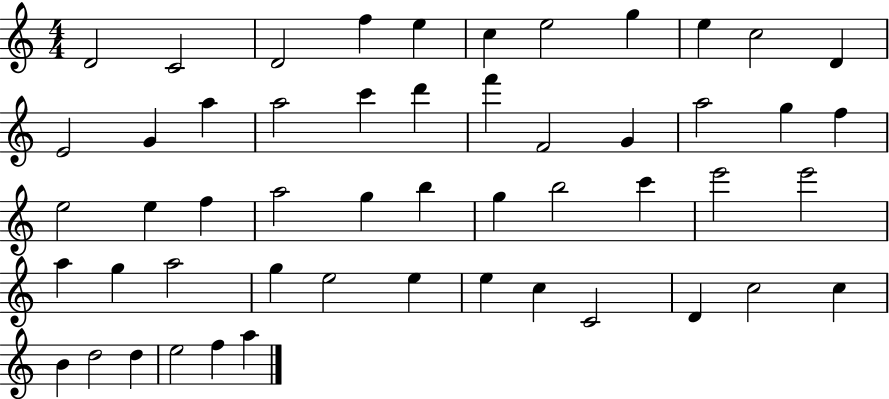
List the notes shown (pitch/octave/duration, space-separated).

D4/h C4/h D4/h F5/q E5/q C5/q E5/h G5/q E5/q C5/h D4/q E4/h G4/q A5/q A5/h C6/q D6/q F6/q F4/h G4/q A5/h G5/q F5/q E5/h E5/q F5/q A5/h G5/q B5/q G5/q B5/h C6/q E6/h E6/h A5/q G5/q A5/h G5/q E5/h E5/q E5/q C5/q C4/h D4/q C5/h C5/q B4/q D5/h D5/q E5/h F5/q A5/q